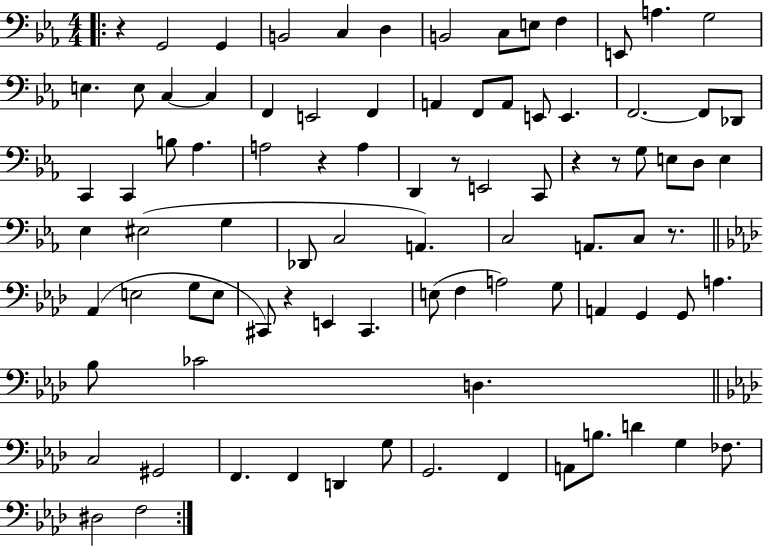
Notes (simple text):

R/q G2/h G2/q B2/h C3/q D3/q B2/h C3/e E3/e F3/q E2/e A3/q. G3/h E3/q. E3/e C3/q C3/q F2/q E2/h F2/q A2/q F2/e A2/e E2/e E2/q. F2/h. F2/e Db2/e C2/q C2/q B3/e Ab3/q. A3/h R/q A3/q D2/q R/e E2/h C2/e R/q R/e G3/e E3/e D3/e E3/q Eb3/q E#3/h G3/q Db2/e C3/h A2/q. C3/h A2/e. C3/e R/e. Ab2/q E3/h G3/e E3/e C#2/e R/q E2/q C#2/q. E3/e F3/q A3/h G3/e A2/q G2/q G2/e A3/q. Bb3/e Cb4/h D3/q. C3/h G#2/h F2/q. F2/q D2/q G3/e G2/h. F2/q A2/e B3/e. D4/q G3/q Fb3/e. D#3/h F3/h